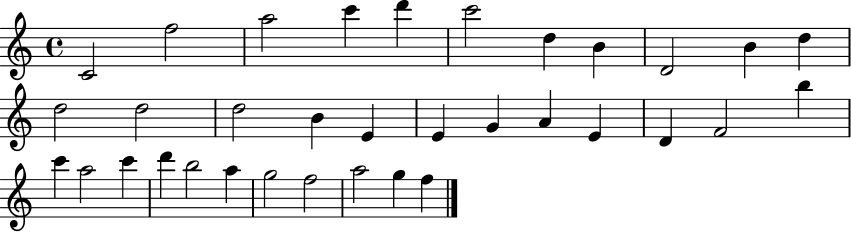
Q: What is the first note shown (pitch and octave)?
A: C4